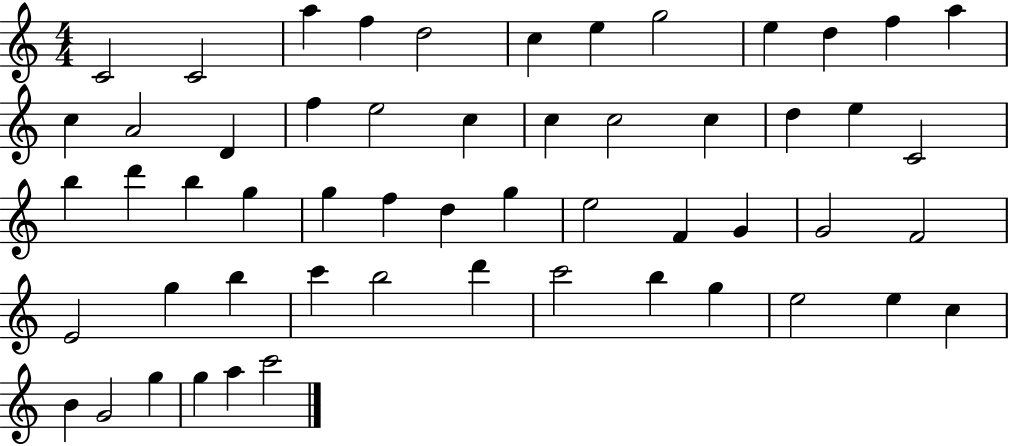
C4/h C4/h A5/q F5/q D5/h C5/q E5/q G5/h E5/q D5/q F5/q A5/q C5/q A4/h D4/q F5/q E5/h C5/q C5/q C5/h C5/q D5/q E5/q C4/h B5/q D6/q B5/q G5/q G5/q F5/q D5/q G5/q E5/h F4/q G4/q G4/h F4/h E4/h G5/q B5/q C6/q B5/h D6/q C6/h B5/q G5/q E5/h E5/q C5/q B4/q G4/h G5/q G5/q A5/q C6/h